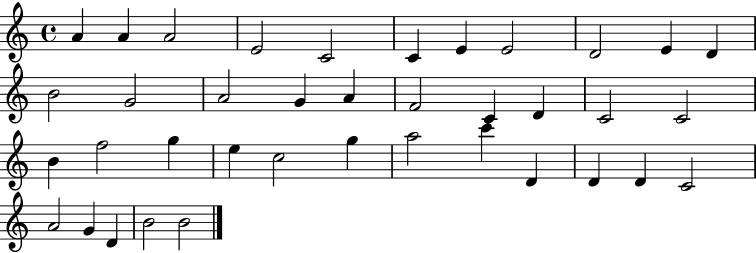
X:1
T:
M:C
L:1/8
K:C
A2 A2 A4 | E4 C4 | C2 E2 E4 | D4 E2 D2 |
B4 G4 | A4 G2 A2 | F4 C2 D2 | C4 C4 |
B2 f4 g2 | e2 c4 g2 | a4 c'2 D2 | D2 D2 C4 |
A4 G2 D2 | B4 B4 |]